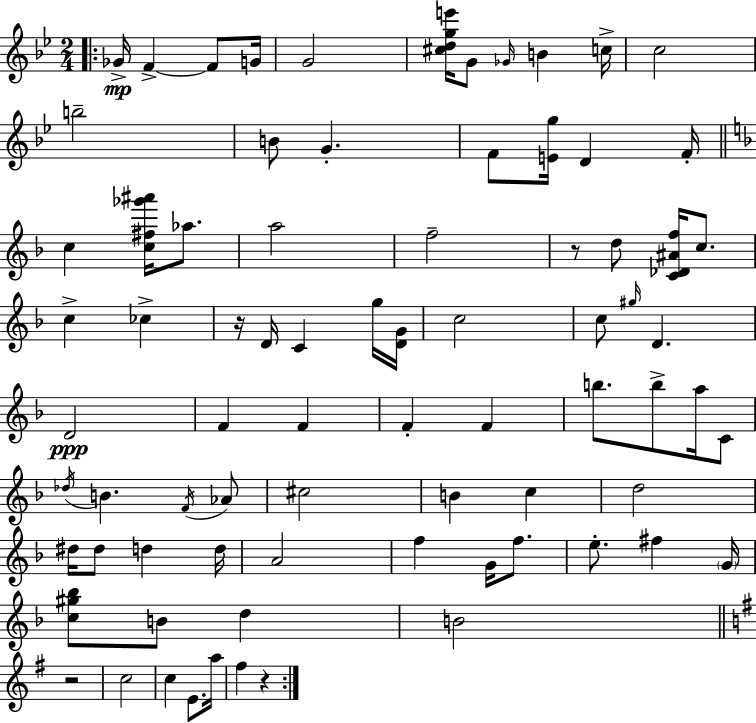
{
  \clef treble
  \numericTimeSignature
  \time 2/4
  \key g \minor
  \repeat volta 2 { \bar ".|:" ges'16->\mp f'4->~ f'8 g'16 | g'2 | <cis'' d'' g'' e'''>16 g'8 \grace { ges'16 } b'4 c''16-> | c''2 | \break b''2-- | b'8 g'4.-. | f'8 <e' g''>16 d'4 f'16-. | \bar "||" \break \key f \major c''4 <c'' fis'' ges''' ais'''>16 aes''8. | a''2 | f''2-- | r8 d''8 <c' des' ais' f''>16 c''8. | \break c''4-> ces''4-> | r16 d'16 c'4 g''16 <d' g'>16 | c''2 | c''8 \grace { gis''16 } d'4. | \break d'2\ppp | f'4 f'4 | f'4-. f'4 | b''8. b''8-> a''16 c'8 | \break \acciaccatura { des''16 } b'4. \acciaccatura { f'16 } aes'8 | cis''2 | b'4 c''4 | d''2 | \break dis''16 dis''8 d''4 d''16 | a'2 | f''4 g'16 f''8. | e''8.-. fis''4 \parenthesize g'16 | \break <c'' gis'' bes''>8 b'8 d''4 | b'2 | \bar "||" \break \key e \minor r2 | c''2 | c''4 e'8. a''16 | fis''4 r4 | \break }
}